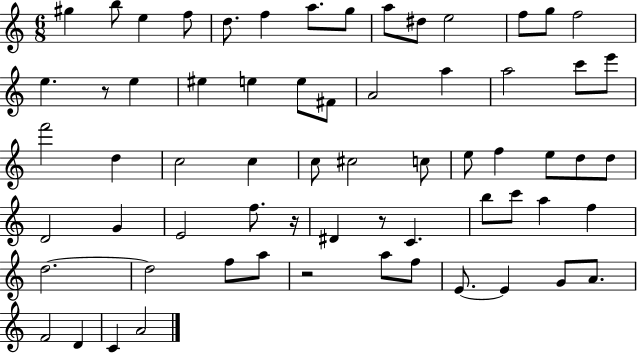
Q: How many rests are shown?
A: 4